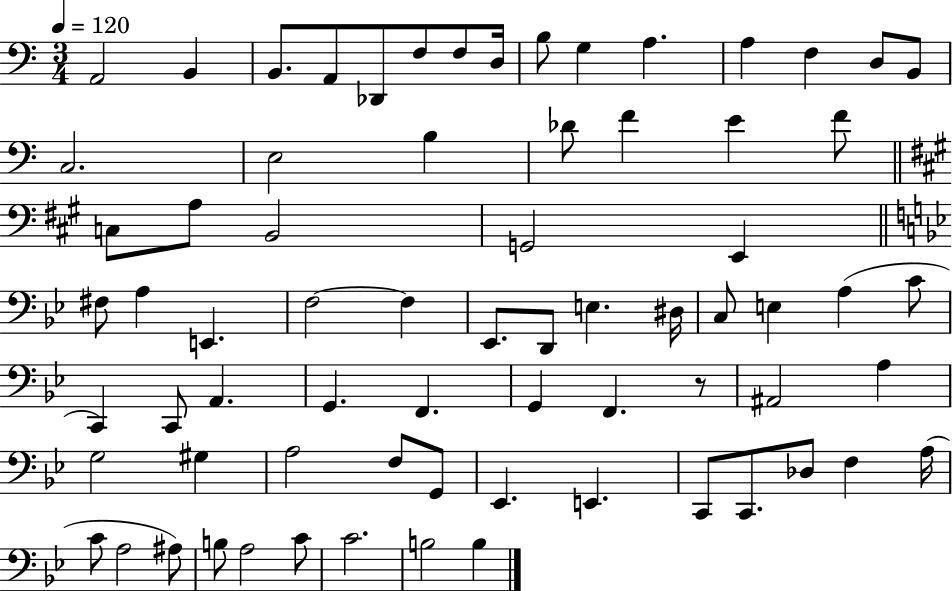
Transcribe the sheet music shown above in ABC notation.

X:1
T:
M:3/4
L:1/8
Q:1/4=120
K:C clef=bass
A,,4 B,,2 | B,,3/2 A,, _D,, F, F, =D,/2 | B, G,2 A,3 | A,2 F,2 D, B,, |
C,6 | E,4 B,2 | _D F2 E2 F ||
K:A clef=bass
=C, A, B,,4 | =G,,4 E,,2 ||
K:Bb clef=bass
^F, A,2 =E,,3 | F,4- F,2 | E,,3/2 D,, =E,3 ^D,/2 | C, =E,2 (A,2 C |
C,,2) C,, A,,3 | G,,3 F,,3 | G,,2 F,,3 z | ^A,,4 =A,2 |
G,4 ^G,2 | A,4 F, G,, | E,,3 =E,,3 | C,, C,,3/2 _D, F,2 (A,/2 |
C A,4 ^A,) | =B, A,4 C | C6 | =B,4 =B,2 |]